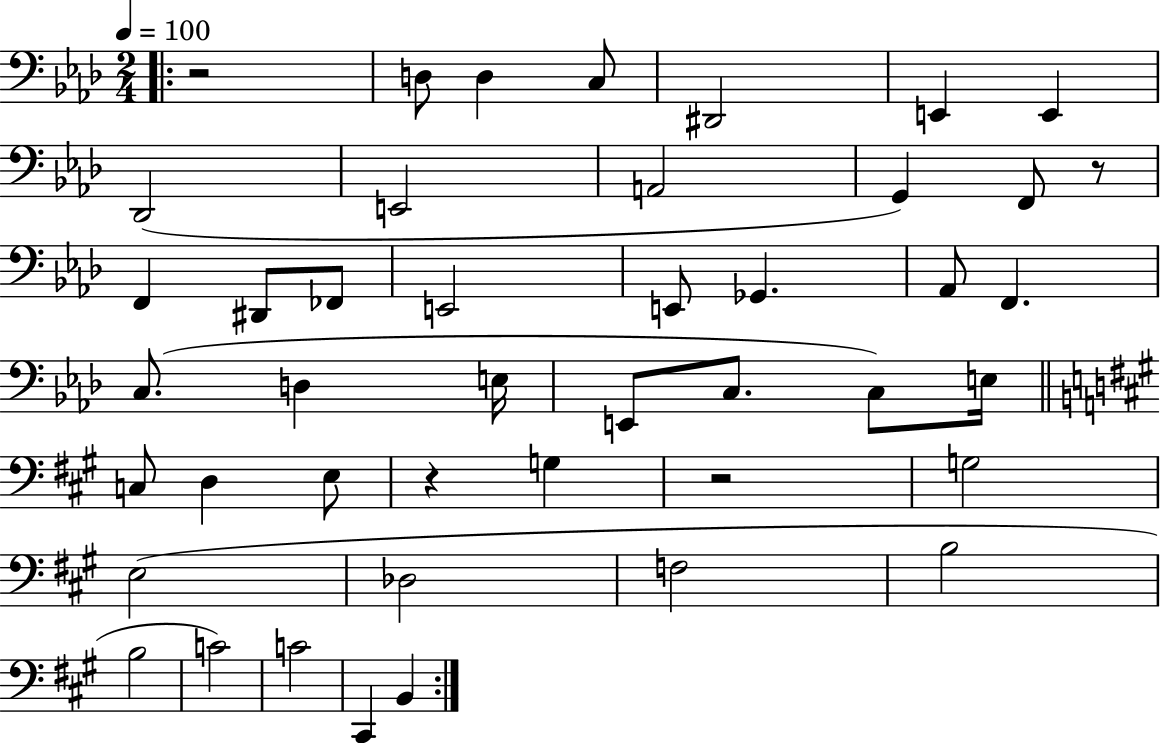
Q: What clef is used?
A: bass